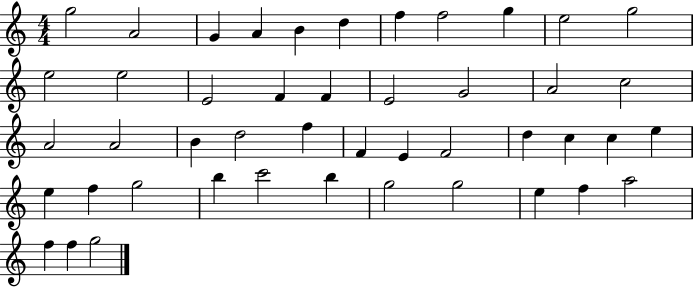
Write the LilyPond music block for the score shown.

{
  \clef treble
  \numericTimeSignature
  \time 4/4
  \key c \major
  g''2 a'2 | g'4 a'4 b'4 d''4 | f''4 f''2 g''4 | e''2 g''2 | \break e''2 e''2 | e'2 f'4 f'4 | e'2 g'2 | a'2 c''2 | \break a'2 a'2 | b'4 d''2 f''4 | f'4 e'4 f'2 | d''4 c''4 c''4 e''4 | \break e''4 f''4 g''2 | b''4 c'''2 b''4 | g''2 g''2 | e''4 f''4 a''2 | \break f''4 f''4 g''2 | \bar "|."
}